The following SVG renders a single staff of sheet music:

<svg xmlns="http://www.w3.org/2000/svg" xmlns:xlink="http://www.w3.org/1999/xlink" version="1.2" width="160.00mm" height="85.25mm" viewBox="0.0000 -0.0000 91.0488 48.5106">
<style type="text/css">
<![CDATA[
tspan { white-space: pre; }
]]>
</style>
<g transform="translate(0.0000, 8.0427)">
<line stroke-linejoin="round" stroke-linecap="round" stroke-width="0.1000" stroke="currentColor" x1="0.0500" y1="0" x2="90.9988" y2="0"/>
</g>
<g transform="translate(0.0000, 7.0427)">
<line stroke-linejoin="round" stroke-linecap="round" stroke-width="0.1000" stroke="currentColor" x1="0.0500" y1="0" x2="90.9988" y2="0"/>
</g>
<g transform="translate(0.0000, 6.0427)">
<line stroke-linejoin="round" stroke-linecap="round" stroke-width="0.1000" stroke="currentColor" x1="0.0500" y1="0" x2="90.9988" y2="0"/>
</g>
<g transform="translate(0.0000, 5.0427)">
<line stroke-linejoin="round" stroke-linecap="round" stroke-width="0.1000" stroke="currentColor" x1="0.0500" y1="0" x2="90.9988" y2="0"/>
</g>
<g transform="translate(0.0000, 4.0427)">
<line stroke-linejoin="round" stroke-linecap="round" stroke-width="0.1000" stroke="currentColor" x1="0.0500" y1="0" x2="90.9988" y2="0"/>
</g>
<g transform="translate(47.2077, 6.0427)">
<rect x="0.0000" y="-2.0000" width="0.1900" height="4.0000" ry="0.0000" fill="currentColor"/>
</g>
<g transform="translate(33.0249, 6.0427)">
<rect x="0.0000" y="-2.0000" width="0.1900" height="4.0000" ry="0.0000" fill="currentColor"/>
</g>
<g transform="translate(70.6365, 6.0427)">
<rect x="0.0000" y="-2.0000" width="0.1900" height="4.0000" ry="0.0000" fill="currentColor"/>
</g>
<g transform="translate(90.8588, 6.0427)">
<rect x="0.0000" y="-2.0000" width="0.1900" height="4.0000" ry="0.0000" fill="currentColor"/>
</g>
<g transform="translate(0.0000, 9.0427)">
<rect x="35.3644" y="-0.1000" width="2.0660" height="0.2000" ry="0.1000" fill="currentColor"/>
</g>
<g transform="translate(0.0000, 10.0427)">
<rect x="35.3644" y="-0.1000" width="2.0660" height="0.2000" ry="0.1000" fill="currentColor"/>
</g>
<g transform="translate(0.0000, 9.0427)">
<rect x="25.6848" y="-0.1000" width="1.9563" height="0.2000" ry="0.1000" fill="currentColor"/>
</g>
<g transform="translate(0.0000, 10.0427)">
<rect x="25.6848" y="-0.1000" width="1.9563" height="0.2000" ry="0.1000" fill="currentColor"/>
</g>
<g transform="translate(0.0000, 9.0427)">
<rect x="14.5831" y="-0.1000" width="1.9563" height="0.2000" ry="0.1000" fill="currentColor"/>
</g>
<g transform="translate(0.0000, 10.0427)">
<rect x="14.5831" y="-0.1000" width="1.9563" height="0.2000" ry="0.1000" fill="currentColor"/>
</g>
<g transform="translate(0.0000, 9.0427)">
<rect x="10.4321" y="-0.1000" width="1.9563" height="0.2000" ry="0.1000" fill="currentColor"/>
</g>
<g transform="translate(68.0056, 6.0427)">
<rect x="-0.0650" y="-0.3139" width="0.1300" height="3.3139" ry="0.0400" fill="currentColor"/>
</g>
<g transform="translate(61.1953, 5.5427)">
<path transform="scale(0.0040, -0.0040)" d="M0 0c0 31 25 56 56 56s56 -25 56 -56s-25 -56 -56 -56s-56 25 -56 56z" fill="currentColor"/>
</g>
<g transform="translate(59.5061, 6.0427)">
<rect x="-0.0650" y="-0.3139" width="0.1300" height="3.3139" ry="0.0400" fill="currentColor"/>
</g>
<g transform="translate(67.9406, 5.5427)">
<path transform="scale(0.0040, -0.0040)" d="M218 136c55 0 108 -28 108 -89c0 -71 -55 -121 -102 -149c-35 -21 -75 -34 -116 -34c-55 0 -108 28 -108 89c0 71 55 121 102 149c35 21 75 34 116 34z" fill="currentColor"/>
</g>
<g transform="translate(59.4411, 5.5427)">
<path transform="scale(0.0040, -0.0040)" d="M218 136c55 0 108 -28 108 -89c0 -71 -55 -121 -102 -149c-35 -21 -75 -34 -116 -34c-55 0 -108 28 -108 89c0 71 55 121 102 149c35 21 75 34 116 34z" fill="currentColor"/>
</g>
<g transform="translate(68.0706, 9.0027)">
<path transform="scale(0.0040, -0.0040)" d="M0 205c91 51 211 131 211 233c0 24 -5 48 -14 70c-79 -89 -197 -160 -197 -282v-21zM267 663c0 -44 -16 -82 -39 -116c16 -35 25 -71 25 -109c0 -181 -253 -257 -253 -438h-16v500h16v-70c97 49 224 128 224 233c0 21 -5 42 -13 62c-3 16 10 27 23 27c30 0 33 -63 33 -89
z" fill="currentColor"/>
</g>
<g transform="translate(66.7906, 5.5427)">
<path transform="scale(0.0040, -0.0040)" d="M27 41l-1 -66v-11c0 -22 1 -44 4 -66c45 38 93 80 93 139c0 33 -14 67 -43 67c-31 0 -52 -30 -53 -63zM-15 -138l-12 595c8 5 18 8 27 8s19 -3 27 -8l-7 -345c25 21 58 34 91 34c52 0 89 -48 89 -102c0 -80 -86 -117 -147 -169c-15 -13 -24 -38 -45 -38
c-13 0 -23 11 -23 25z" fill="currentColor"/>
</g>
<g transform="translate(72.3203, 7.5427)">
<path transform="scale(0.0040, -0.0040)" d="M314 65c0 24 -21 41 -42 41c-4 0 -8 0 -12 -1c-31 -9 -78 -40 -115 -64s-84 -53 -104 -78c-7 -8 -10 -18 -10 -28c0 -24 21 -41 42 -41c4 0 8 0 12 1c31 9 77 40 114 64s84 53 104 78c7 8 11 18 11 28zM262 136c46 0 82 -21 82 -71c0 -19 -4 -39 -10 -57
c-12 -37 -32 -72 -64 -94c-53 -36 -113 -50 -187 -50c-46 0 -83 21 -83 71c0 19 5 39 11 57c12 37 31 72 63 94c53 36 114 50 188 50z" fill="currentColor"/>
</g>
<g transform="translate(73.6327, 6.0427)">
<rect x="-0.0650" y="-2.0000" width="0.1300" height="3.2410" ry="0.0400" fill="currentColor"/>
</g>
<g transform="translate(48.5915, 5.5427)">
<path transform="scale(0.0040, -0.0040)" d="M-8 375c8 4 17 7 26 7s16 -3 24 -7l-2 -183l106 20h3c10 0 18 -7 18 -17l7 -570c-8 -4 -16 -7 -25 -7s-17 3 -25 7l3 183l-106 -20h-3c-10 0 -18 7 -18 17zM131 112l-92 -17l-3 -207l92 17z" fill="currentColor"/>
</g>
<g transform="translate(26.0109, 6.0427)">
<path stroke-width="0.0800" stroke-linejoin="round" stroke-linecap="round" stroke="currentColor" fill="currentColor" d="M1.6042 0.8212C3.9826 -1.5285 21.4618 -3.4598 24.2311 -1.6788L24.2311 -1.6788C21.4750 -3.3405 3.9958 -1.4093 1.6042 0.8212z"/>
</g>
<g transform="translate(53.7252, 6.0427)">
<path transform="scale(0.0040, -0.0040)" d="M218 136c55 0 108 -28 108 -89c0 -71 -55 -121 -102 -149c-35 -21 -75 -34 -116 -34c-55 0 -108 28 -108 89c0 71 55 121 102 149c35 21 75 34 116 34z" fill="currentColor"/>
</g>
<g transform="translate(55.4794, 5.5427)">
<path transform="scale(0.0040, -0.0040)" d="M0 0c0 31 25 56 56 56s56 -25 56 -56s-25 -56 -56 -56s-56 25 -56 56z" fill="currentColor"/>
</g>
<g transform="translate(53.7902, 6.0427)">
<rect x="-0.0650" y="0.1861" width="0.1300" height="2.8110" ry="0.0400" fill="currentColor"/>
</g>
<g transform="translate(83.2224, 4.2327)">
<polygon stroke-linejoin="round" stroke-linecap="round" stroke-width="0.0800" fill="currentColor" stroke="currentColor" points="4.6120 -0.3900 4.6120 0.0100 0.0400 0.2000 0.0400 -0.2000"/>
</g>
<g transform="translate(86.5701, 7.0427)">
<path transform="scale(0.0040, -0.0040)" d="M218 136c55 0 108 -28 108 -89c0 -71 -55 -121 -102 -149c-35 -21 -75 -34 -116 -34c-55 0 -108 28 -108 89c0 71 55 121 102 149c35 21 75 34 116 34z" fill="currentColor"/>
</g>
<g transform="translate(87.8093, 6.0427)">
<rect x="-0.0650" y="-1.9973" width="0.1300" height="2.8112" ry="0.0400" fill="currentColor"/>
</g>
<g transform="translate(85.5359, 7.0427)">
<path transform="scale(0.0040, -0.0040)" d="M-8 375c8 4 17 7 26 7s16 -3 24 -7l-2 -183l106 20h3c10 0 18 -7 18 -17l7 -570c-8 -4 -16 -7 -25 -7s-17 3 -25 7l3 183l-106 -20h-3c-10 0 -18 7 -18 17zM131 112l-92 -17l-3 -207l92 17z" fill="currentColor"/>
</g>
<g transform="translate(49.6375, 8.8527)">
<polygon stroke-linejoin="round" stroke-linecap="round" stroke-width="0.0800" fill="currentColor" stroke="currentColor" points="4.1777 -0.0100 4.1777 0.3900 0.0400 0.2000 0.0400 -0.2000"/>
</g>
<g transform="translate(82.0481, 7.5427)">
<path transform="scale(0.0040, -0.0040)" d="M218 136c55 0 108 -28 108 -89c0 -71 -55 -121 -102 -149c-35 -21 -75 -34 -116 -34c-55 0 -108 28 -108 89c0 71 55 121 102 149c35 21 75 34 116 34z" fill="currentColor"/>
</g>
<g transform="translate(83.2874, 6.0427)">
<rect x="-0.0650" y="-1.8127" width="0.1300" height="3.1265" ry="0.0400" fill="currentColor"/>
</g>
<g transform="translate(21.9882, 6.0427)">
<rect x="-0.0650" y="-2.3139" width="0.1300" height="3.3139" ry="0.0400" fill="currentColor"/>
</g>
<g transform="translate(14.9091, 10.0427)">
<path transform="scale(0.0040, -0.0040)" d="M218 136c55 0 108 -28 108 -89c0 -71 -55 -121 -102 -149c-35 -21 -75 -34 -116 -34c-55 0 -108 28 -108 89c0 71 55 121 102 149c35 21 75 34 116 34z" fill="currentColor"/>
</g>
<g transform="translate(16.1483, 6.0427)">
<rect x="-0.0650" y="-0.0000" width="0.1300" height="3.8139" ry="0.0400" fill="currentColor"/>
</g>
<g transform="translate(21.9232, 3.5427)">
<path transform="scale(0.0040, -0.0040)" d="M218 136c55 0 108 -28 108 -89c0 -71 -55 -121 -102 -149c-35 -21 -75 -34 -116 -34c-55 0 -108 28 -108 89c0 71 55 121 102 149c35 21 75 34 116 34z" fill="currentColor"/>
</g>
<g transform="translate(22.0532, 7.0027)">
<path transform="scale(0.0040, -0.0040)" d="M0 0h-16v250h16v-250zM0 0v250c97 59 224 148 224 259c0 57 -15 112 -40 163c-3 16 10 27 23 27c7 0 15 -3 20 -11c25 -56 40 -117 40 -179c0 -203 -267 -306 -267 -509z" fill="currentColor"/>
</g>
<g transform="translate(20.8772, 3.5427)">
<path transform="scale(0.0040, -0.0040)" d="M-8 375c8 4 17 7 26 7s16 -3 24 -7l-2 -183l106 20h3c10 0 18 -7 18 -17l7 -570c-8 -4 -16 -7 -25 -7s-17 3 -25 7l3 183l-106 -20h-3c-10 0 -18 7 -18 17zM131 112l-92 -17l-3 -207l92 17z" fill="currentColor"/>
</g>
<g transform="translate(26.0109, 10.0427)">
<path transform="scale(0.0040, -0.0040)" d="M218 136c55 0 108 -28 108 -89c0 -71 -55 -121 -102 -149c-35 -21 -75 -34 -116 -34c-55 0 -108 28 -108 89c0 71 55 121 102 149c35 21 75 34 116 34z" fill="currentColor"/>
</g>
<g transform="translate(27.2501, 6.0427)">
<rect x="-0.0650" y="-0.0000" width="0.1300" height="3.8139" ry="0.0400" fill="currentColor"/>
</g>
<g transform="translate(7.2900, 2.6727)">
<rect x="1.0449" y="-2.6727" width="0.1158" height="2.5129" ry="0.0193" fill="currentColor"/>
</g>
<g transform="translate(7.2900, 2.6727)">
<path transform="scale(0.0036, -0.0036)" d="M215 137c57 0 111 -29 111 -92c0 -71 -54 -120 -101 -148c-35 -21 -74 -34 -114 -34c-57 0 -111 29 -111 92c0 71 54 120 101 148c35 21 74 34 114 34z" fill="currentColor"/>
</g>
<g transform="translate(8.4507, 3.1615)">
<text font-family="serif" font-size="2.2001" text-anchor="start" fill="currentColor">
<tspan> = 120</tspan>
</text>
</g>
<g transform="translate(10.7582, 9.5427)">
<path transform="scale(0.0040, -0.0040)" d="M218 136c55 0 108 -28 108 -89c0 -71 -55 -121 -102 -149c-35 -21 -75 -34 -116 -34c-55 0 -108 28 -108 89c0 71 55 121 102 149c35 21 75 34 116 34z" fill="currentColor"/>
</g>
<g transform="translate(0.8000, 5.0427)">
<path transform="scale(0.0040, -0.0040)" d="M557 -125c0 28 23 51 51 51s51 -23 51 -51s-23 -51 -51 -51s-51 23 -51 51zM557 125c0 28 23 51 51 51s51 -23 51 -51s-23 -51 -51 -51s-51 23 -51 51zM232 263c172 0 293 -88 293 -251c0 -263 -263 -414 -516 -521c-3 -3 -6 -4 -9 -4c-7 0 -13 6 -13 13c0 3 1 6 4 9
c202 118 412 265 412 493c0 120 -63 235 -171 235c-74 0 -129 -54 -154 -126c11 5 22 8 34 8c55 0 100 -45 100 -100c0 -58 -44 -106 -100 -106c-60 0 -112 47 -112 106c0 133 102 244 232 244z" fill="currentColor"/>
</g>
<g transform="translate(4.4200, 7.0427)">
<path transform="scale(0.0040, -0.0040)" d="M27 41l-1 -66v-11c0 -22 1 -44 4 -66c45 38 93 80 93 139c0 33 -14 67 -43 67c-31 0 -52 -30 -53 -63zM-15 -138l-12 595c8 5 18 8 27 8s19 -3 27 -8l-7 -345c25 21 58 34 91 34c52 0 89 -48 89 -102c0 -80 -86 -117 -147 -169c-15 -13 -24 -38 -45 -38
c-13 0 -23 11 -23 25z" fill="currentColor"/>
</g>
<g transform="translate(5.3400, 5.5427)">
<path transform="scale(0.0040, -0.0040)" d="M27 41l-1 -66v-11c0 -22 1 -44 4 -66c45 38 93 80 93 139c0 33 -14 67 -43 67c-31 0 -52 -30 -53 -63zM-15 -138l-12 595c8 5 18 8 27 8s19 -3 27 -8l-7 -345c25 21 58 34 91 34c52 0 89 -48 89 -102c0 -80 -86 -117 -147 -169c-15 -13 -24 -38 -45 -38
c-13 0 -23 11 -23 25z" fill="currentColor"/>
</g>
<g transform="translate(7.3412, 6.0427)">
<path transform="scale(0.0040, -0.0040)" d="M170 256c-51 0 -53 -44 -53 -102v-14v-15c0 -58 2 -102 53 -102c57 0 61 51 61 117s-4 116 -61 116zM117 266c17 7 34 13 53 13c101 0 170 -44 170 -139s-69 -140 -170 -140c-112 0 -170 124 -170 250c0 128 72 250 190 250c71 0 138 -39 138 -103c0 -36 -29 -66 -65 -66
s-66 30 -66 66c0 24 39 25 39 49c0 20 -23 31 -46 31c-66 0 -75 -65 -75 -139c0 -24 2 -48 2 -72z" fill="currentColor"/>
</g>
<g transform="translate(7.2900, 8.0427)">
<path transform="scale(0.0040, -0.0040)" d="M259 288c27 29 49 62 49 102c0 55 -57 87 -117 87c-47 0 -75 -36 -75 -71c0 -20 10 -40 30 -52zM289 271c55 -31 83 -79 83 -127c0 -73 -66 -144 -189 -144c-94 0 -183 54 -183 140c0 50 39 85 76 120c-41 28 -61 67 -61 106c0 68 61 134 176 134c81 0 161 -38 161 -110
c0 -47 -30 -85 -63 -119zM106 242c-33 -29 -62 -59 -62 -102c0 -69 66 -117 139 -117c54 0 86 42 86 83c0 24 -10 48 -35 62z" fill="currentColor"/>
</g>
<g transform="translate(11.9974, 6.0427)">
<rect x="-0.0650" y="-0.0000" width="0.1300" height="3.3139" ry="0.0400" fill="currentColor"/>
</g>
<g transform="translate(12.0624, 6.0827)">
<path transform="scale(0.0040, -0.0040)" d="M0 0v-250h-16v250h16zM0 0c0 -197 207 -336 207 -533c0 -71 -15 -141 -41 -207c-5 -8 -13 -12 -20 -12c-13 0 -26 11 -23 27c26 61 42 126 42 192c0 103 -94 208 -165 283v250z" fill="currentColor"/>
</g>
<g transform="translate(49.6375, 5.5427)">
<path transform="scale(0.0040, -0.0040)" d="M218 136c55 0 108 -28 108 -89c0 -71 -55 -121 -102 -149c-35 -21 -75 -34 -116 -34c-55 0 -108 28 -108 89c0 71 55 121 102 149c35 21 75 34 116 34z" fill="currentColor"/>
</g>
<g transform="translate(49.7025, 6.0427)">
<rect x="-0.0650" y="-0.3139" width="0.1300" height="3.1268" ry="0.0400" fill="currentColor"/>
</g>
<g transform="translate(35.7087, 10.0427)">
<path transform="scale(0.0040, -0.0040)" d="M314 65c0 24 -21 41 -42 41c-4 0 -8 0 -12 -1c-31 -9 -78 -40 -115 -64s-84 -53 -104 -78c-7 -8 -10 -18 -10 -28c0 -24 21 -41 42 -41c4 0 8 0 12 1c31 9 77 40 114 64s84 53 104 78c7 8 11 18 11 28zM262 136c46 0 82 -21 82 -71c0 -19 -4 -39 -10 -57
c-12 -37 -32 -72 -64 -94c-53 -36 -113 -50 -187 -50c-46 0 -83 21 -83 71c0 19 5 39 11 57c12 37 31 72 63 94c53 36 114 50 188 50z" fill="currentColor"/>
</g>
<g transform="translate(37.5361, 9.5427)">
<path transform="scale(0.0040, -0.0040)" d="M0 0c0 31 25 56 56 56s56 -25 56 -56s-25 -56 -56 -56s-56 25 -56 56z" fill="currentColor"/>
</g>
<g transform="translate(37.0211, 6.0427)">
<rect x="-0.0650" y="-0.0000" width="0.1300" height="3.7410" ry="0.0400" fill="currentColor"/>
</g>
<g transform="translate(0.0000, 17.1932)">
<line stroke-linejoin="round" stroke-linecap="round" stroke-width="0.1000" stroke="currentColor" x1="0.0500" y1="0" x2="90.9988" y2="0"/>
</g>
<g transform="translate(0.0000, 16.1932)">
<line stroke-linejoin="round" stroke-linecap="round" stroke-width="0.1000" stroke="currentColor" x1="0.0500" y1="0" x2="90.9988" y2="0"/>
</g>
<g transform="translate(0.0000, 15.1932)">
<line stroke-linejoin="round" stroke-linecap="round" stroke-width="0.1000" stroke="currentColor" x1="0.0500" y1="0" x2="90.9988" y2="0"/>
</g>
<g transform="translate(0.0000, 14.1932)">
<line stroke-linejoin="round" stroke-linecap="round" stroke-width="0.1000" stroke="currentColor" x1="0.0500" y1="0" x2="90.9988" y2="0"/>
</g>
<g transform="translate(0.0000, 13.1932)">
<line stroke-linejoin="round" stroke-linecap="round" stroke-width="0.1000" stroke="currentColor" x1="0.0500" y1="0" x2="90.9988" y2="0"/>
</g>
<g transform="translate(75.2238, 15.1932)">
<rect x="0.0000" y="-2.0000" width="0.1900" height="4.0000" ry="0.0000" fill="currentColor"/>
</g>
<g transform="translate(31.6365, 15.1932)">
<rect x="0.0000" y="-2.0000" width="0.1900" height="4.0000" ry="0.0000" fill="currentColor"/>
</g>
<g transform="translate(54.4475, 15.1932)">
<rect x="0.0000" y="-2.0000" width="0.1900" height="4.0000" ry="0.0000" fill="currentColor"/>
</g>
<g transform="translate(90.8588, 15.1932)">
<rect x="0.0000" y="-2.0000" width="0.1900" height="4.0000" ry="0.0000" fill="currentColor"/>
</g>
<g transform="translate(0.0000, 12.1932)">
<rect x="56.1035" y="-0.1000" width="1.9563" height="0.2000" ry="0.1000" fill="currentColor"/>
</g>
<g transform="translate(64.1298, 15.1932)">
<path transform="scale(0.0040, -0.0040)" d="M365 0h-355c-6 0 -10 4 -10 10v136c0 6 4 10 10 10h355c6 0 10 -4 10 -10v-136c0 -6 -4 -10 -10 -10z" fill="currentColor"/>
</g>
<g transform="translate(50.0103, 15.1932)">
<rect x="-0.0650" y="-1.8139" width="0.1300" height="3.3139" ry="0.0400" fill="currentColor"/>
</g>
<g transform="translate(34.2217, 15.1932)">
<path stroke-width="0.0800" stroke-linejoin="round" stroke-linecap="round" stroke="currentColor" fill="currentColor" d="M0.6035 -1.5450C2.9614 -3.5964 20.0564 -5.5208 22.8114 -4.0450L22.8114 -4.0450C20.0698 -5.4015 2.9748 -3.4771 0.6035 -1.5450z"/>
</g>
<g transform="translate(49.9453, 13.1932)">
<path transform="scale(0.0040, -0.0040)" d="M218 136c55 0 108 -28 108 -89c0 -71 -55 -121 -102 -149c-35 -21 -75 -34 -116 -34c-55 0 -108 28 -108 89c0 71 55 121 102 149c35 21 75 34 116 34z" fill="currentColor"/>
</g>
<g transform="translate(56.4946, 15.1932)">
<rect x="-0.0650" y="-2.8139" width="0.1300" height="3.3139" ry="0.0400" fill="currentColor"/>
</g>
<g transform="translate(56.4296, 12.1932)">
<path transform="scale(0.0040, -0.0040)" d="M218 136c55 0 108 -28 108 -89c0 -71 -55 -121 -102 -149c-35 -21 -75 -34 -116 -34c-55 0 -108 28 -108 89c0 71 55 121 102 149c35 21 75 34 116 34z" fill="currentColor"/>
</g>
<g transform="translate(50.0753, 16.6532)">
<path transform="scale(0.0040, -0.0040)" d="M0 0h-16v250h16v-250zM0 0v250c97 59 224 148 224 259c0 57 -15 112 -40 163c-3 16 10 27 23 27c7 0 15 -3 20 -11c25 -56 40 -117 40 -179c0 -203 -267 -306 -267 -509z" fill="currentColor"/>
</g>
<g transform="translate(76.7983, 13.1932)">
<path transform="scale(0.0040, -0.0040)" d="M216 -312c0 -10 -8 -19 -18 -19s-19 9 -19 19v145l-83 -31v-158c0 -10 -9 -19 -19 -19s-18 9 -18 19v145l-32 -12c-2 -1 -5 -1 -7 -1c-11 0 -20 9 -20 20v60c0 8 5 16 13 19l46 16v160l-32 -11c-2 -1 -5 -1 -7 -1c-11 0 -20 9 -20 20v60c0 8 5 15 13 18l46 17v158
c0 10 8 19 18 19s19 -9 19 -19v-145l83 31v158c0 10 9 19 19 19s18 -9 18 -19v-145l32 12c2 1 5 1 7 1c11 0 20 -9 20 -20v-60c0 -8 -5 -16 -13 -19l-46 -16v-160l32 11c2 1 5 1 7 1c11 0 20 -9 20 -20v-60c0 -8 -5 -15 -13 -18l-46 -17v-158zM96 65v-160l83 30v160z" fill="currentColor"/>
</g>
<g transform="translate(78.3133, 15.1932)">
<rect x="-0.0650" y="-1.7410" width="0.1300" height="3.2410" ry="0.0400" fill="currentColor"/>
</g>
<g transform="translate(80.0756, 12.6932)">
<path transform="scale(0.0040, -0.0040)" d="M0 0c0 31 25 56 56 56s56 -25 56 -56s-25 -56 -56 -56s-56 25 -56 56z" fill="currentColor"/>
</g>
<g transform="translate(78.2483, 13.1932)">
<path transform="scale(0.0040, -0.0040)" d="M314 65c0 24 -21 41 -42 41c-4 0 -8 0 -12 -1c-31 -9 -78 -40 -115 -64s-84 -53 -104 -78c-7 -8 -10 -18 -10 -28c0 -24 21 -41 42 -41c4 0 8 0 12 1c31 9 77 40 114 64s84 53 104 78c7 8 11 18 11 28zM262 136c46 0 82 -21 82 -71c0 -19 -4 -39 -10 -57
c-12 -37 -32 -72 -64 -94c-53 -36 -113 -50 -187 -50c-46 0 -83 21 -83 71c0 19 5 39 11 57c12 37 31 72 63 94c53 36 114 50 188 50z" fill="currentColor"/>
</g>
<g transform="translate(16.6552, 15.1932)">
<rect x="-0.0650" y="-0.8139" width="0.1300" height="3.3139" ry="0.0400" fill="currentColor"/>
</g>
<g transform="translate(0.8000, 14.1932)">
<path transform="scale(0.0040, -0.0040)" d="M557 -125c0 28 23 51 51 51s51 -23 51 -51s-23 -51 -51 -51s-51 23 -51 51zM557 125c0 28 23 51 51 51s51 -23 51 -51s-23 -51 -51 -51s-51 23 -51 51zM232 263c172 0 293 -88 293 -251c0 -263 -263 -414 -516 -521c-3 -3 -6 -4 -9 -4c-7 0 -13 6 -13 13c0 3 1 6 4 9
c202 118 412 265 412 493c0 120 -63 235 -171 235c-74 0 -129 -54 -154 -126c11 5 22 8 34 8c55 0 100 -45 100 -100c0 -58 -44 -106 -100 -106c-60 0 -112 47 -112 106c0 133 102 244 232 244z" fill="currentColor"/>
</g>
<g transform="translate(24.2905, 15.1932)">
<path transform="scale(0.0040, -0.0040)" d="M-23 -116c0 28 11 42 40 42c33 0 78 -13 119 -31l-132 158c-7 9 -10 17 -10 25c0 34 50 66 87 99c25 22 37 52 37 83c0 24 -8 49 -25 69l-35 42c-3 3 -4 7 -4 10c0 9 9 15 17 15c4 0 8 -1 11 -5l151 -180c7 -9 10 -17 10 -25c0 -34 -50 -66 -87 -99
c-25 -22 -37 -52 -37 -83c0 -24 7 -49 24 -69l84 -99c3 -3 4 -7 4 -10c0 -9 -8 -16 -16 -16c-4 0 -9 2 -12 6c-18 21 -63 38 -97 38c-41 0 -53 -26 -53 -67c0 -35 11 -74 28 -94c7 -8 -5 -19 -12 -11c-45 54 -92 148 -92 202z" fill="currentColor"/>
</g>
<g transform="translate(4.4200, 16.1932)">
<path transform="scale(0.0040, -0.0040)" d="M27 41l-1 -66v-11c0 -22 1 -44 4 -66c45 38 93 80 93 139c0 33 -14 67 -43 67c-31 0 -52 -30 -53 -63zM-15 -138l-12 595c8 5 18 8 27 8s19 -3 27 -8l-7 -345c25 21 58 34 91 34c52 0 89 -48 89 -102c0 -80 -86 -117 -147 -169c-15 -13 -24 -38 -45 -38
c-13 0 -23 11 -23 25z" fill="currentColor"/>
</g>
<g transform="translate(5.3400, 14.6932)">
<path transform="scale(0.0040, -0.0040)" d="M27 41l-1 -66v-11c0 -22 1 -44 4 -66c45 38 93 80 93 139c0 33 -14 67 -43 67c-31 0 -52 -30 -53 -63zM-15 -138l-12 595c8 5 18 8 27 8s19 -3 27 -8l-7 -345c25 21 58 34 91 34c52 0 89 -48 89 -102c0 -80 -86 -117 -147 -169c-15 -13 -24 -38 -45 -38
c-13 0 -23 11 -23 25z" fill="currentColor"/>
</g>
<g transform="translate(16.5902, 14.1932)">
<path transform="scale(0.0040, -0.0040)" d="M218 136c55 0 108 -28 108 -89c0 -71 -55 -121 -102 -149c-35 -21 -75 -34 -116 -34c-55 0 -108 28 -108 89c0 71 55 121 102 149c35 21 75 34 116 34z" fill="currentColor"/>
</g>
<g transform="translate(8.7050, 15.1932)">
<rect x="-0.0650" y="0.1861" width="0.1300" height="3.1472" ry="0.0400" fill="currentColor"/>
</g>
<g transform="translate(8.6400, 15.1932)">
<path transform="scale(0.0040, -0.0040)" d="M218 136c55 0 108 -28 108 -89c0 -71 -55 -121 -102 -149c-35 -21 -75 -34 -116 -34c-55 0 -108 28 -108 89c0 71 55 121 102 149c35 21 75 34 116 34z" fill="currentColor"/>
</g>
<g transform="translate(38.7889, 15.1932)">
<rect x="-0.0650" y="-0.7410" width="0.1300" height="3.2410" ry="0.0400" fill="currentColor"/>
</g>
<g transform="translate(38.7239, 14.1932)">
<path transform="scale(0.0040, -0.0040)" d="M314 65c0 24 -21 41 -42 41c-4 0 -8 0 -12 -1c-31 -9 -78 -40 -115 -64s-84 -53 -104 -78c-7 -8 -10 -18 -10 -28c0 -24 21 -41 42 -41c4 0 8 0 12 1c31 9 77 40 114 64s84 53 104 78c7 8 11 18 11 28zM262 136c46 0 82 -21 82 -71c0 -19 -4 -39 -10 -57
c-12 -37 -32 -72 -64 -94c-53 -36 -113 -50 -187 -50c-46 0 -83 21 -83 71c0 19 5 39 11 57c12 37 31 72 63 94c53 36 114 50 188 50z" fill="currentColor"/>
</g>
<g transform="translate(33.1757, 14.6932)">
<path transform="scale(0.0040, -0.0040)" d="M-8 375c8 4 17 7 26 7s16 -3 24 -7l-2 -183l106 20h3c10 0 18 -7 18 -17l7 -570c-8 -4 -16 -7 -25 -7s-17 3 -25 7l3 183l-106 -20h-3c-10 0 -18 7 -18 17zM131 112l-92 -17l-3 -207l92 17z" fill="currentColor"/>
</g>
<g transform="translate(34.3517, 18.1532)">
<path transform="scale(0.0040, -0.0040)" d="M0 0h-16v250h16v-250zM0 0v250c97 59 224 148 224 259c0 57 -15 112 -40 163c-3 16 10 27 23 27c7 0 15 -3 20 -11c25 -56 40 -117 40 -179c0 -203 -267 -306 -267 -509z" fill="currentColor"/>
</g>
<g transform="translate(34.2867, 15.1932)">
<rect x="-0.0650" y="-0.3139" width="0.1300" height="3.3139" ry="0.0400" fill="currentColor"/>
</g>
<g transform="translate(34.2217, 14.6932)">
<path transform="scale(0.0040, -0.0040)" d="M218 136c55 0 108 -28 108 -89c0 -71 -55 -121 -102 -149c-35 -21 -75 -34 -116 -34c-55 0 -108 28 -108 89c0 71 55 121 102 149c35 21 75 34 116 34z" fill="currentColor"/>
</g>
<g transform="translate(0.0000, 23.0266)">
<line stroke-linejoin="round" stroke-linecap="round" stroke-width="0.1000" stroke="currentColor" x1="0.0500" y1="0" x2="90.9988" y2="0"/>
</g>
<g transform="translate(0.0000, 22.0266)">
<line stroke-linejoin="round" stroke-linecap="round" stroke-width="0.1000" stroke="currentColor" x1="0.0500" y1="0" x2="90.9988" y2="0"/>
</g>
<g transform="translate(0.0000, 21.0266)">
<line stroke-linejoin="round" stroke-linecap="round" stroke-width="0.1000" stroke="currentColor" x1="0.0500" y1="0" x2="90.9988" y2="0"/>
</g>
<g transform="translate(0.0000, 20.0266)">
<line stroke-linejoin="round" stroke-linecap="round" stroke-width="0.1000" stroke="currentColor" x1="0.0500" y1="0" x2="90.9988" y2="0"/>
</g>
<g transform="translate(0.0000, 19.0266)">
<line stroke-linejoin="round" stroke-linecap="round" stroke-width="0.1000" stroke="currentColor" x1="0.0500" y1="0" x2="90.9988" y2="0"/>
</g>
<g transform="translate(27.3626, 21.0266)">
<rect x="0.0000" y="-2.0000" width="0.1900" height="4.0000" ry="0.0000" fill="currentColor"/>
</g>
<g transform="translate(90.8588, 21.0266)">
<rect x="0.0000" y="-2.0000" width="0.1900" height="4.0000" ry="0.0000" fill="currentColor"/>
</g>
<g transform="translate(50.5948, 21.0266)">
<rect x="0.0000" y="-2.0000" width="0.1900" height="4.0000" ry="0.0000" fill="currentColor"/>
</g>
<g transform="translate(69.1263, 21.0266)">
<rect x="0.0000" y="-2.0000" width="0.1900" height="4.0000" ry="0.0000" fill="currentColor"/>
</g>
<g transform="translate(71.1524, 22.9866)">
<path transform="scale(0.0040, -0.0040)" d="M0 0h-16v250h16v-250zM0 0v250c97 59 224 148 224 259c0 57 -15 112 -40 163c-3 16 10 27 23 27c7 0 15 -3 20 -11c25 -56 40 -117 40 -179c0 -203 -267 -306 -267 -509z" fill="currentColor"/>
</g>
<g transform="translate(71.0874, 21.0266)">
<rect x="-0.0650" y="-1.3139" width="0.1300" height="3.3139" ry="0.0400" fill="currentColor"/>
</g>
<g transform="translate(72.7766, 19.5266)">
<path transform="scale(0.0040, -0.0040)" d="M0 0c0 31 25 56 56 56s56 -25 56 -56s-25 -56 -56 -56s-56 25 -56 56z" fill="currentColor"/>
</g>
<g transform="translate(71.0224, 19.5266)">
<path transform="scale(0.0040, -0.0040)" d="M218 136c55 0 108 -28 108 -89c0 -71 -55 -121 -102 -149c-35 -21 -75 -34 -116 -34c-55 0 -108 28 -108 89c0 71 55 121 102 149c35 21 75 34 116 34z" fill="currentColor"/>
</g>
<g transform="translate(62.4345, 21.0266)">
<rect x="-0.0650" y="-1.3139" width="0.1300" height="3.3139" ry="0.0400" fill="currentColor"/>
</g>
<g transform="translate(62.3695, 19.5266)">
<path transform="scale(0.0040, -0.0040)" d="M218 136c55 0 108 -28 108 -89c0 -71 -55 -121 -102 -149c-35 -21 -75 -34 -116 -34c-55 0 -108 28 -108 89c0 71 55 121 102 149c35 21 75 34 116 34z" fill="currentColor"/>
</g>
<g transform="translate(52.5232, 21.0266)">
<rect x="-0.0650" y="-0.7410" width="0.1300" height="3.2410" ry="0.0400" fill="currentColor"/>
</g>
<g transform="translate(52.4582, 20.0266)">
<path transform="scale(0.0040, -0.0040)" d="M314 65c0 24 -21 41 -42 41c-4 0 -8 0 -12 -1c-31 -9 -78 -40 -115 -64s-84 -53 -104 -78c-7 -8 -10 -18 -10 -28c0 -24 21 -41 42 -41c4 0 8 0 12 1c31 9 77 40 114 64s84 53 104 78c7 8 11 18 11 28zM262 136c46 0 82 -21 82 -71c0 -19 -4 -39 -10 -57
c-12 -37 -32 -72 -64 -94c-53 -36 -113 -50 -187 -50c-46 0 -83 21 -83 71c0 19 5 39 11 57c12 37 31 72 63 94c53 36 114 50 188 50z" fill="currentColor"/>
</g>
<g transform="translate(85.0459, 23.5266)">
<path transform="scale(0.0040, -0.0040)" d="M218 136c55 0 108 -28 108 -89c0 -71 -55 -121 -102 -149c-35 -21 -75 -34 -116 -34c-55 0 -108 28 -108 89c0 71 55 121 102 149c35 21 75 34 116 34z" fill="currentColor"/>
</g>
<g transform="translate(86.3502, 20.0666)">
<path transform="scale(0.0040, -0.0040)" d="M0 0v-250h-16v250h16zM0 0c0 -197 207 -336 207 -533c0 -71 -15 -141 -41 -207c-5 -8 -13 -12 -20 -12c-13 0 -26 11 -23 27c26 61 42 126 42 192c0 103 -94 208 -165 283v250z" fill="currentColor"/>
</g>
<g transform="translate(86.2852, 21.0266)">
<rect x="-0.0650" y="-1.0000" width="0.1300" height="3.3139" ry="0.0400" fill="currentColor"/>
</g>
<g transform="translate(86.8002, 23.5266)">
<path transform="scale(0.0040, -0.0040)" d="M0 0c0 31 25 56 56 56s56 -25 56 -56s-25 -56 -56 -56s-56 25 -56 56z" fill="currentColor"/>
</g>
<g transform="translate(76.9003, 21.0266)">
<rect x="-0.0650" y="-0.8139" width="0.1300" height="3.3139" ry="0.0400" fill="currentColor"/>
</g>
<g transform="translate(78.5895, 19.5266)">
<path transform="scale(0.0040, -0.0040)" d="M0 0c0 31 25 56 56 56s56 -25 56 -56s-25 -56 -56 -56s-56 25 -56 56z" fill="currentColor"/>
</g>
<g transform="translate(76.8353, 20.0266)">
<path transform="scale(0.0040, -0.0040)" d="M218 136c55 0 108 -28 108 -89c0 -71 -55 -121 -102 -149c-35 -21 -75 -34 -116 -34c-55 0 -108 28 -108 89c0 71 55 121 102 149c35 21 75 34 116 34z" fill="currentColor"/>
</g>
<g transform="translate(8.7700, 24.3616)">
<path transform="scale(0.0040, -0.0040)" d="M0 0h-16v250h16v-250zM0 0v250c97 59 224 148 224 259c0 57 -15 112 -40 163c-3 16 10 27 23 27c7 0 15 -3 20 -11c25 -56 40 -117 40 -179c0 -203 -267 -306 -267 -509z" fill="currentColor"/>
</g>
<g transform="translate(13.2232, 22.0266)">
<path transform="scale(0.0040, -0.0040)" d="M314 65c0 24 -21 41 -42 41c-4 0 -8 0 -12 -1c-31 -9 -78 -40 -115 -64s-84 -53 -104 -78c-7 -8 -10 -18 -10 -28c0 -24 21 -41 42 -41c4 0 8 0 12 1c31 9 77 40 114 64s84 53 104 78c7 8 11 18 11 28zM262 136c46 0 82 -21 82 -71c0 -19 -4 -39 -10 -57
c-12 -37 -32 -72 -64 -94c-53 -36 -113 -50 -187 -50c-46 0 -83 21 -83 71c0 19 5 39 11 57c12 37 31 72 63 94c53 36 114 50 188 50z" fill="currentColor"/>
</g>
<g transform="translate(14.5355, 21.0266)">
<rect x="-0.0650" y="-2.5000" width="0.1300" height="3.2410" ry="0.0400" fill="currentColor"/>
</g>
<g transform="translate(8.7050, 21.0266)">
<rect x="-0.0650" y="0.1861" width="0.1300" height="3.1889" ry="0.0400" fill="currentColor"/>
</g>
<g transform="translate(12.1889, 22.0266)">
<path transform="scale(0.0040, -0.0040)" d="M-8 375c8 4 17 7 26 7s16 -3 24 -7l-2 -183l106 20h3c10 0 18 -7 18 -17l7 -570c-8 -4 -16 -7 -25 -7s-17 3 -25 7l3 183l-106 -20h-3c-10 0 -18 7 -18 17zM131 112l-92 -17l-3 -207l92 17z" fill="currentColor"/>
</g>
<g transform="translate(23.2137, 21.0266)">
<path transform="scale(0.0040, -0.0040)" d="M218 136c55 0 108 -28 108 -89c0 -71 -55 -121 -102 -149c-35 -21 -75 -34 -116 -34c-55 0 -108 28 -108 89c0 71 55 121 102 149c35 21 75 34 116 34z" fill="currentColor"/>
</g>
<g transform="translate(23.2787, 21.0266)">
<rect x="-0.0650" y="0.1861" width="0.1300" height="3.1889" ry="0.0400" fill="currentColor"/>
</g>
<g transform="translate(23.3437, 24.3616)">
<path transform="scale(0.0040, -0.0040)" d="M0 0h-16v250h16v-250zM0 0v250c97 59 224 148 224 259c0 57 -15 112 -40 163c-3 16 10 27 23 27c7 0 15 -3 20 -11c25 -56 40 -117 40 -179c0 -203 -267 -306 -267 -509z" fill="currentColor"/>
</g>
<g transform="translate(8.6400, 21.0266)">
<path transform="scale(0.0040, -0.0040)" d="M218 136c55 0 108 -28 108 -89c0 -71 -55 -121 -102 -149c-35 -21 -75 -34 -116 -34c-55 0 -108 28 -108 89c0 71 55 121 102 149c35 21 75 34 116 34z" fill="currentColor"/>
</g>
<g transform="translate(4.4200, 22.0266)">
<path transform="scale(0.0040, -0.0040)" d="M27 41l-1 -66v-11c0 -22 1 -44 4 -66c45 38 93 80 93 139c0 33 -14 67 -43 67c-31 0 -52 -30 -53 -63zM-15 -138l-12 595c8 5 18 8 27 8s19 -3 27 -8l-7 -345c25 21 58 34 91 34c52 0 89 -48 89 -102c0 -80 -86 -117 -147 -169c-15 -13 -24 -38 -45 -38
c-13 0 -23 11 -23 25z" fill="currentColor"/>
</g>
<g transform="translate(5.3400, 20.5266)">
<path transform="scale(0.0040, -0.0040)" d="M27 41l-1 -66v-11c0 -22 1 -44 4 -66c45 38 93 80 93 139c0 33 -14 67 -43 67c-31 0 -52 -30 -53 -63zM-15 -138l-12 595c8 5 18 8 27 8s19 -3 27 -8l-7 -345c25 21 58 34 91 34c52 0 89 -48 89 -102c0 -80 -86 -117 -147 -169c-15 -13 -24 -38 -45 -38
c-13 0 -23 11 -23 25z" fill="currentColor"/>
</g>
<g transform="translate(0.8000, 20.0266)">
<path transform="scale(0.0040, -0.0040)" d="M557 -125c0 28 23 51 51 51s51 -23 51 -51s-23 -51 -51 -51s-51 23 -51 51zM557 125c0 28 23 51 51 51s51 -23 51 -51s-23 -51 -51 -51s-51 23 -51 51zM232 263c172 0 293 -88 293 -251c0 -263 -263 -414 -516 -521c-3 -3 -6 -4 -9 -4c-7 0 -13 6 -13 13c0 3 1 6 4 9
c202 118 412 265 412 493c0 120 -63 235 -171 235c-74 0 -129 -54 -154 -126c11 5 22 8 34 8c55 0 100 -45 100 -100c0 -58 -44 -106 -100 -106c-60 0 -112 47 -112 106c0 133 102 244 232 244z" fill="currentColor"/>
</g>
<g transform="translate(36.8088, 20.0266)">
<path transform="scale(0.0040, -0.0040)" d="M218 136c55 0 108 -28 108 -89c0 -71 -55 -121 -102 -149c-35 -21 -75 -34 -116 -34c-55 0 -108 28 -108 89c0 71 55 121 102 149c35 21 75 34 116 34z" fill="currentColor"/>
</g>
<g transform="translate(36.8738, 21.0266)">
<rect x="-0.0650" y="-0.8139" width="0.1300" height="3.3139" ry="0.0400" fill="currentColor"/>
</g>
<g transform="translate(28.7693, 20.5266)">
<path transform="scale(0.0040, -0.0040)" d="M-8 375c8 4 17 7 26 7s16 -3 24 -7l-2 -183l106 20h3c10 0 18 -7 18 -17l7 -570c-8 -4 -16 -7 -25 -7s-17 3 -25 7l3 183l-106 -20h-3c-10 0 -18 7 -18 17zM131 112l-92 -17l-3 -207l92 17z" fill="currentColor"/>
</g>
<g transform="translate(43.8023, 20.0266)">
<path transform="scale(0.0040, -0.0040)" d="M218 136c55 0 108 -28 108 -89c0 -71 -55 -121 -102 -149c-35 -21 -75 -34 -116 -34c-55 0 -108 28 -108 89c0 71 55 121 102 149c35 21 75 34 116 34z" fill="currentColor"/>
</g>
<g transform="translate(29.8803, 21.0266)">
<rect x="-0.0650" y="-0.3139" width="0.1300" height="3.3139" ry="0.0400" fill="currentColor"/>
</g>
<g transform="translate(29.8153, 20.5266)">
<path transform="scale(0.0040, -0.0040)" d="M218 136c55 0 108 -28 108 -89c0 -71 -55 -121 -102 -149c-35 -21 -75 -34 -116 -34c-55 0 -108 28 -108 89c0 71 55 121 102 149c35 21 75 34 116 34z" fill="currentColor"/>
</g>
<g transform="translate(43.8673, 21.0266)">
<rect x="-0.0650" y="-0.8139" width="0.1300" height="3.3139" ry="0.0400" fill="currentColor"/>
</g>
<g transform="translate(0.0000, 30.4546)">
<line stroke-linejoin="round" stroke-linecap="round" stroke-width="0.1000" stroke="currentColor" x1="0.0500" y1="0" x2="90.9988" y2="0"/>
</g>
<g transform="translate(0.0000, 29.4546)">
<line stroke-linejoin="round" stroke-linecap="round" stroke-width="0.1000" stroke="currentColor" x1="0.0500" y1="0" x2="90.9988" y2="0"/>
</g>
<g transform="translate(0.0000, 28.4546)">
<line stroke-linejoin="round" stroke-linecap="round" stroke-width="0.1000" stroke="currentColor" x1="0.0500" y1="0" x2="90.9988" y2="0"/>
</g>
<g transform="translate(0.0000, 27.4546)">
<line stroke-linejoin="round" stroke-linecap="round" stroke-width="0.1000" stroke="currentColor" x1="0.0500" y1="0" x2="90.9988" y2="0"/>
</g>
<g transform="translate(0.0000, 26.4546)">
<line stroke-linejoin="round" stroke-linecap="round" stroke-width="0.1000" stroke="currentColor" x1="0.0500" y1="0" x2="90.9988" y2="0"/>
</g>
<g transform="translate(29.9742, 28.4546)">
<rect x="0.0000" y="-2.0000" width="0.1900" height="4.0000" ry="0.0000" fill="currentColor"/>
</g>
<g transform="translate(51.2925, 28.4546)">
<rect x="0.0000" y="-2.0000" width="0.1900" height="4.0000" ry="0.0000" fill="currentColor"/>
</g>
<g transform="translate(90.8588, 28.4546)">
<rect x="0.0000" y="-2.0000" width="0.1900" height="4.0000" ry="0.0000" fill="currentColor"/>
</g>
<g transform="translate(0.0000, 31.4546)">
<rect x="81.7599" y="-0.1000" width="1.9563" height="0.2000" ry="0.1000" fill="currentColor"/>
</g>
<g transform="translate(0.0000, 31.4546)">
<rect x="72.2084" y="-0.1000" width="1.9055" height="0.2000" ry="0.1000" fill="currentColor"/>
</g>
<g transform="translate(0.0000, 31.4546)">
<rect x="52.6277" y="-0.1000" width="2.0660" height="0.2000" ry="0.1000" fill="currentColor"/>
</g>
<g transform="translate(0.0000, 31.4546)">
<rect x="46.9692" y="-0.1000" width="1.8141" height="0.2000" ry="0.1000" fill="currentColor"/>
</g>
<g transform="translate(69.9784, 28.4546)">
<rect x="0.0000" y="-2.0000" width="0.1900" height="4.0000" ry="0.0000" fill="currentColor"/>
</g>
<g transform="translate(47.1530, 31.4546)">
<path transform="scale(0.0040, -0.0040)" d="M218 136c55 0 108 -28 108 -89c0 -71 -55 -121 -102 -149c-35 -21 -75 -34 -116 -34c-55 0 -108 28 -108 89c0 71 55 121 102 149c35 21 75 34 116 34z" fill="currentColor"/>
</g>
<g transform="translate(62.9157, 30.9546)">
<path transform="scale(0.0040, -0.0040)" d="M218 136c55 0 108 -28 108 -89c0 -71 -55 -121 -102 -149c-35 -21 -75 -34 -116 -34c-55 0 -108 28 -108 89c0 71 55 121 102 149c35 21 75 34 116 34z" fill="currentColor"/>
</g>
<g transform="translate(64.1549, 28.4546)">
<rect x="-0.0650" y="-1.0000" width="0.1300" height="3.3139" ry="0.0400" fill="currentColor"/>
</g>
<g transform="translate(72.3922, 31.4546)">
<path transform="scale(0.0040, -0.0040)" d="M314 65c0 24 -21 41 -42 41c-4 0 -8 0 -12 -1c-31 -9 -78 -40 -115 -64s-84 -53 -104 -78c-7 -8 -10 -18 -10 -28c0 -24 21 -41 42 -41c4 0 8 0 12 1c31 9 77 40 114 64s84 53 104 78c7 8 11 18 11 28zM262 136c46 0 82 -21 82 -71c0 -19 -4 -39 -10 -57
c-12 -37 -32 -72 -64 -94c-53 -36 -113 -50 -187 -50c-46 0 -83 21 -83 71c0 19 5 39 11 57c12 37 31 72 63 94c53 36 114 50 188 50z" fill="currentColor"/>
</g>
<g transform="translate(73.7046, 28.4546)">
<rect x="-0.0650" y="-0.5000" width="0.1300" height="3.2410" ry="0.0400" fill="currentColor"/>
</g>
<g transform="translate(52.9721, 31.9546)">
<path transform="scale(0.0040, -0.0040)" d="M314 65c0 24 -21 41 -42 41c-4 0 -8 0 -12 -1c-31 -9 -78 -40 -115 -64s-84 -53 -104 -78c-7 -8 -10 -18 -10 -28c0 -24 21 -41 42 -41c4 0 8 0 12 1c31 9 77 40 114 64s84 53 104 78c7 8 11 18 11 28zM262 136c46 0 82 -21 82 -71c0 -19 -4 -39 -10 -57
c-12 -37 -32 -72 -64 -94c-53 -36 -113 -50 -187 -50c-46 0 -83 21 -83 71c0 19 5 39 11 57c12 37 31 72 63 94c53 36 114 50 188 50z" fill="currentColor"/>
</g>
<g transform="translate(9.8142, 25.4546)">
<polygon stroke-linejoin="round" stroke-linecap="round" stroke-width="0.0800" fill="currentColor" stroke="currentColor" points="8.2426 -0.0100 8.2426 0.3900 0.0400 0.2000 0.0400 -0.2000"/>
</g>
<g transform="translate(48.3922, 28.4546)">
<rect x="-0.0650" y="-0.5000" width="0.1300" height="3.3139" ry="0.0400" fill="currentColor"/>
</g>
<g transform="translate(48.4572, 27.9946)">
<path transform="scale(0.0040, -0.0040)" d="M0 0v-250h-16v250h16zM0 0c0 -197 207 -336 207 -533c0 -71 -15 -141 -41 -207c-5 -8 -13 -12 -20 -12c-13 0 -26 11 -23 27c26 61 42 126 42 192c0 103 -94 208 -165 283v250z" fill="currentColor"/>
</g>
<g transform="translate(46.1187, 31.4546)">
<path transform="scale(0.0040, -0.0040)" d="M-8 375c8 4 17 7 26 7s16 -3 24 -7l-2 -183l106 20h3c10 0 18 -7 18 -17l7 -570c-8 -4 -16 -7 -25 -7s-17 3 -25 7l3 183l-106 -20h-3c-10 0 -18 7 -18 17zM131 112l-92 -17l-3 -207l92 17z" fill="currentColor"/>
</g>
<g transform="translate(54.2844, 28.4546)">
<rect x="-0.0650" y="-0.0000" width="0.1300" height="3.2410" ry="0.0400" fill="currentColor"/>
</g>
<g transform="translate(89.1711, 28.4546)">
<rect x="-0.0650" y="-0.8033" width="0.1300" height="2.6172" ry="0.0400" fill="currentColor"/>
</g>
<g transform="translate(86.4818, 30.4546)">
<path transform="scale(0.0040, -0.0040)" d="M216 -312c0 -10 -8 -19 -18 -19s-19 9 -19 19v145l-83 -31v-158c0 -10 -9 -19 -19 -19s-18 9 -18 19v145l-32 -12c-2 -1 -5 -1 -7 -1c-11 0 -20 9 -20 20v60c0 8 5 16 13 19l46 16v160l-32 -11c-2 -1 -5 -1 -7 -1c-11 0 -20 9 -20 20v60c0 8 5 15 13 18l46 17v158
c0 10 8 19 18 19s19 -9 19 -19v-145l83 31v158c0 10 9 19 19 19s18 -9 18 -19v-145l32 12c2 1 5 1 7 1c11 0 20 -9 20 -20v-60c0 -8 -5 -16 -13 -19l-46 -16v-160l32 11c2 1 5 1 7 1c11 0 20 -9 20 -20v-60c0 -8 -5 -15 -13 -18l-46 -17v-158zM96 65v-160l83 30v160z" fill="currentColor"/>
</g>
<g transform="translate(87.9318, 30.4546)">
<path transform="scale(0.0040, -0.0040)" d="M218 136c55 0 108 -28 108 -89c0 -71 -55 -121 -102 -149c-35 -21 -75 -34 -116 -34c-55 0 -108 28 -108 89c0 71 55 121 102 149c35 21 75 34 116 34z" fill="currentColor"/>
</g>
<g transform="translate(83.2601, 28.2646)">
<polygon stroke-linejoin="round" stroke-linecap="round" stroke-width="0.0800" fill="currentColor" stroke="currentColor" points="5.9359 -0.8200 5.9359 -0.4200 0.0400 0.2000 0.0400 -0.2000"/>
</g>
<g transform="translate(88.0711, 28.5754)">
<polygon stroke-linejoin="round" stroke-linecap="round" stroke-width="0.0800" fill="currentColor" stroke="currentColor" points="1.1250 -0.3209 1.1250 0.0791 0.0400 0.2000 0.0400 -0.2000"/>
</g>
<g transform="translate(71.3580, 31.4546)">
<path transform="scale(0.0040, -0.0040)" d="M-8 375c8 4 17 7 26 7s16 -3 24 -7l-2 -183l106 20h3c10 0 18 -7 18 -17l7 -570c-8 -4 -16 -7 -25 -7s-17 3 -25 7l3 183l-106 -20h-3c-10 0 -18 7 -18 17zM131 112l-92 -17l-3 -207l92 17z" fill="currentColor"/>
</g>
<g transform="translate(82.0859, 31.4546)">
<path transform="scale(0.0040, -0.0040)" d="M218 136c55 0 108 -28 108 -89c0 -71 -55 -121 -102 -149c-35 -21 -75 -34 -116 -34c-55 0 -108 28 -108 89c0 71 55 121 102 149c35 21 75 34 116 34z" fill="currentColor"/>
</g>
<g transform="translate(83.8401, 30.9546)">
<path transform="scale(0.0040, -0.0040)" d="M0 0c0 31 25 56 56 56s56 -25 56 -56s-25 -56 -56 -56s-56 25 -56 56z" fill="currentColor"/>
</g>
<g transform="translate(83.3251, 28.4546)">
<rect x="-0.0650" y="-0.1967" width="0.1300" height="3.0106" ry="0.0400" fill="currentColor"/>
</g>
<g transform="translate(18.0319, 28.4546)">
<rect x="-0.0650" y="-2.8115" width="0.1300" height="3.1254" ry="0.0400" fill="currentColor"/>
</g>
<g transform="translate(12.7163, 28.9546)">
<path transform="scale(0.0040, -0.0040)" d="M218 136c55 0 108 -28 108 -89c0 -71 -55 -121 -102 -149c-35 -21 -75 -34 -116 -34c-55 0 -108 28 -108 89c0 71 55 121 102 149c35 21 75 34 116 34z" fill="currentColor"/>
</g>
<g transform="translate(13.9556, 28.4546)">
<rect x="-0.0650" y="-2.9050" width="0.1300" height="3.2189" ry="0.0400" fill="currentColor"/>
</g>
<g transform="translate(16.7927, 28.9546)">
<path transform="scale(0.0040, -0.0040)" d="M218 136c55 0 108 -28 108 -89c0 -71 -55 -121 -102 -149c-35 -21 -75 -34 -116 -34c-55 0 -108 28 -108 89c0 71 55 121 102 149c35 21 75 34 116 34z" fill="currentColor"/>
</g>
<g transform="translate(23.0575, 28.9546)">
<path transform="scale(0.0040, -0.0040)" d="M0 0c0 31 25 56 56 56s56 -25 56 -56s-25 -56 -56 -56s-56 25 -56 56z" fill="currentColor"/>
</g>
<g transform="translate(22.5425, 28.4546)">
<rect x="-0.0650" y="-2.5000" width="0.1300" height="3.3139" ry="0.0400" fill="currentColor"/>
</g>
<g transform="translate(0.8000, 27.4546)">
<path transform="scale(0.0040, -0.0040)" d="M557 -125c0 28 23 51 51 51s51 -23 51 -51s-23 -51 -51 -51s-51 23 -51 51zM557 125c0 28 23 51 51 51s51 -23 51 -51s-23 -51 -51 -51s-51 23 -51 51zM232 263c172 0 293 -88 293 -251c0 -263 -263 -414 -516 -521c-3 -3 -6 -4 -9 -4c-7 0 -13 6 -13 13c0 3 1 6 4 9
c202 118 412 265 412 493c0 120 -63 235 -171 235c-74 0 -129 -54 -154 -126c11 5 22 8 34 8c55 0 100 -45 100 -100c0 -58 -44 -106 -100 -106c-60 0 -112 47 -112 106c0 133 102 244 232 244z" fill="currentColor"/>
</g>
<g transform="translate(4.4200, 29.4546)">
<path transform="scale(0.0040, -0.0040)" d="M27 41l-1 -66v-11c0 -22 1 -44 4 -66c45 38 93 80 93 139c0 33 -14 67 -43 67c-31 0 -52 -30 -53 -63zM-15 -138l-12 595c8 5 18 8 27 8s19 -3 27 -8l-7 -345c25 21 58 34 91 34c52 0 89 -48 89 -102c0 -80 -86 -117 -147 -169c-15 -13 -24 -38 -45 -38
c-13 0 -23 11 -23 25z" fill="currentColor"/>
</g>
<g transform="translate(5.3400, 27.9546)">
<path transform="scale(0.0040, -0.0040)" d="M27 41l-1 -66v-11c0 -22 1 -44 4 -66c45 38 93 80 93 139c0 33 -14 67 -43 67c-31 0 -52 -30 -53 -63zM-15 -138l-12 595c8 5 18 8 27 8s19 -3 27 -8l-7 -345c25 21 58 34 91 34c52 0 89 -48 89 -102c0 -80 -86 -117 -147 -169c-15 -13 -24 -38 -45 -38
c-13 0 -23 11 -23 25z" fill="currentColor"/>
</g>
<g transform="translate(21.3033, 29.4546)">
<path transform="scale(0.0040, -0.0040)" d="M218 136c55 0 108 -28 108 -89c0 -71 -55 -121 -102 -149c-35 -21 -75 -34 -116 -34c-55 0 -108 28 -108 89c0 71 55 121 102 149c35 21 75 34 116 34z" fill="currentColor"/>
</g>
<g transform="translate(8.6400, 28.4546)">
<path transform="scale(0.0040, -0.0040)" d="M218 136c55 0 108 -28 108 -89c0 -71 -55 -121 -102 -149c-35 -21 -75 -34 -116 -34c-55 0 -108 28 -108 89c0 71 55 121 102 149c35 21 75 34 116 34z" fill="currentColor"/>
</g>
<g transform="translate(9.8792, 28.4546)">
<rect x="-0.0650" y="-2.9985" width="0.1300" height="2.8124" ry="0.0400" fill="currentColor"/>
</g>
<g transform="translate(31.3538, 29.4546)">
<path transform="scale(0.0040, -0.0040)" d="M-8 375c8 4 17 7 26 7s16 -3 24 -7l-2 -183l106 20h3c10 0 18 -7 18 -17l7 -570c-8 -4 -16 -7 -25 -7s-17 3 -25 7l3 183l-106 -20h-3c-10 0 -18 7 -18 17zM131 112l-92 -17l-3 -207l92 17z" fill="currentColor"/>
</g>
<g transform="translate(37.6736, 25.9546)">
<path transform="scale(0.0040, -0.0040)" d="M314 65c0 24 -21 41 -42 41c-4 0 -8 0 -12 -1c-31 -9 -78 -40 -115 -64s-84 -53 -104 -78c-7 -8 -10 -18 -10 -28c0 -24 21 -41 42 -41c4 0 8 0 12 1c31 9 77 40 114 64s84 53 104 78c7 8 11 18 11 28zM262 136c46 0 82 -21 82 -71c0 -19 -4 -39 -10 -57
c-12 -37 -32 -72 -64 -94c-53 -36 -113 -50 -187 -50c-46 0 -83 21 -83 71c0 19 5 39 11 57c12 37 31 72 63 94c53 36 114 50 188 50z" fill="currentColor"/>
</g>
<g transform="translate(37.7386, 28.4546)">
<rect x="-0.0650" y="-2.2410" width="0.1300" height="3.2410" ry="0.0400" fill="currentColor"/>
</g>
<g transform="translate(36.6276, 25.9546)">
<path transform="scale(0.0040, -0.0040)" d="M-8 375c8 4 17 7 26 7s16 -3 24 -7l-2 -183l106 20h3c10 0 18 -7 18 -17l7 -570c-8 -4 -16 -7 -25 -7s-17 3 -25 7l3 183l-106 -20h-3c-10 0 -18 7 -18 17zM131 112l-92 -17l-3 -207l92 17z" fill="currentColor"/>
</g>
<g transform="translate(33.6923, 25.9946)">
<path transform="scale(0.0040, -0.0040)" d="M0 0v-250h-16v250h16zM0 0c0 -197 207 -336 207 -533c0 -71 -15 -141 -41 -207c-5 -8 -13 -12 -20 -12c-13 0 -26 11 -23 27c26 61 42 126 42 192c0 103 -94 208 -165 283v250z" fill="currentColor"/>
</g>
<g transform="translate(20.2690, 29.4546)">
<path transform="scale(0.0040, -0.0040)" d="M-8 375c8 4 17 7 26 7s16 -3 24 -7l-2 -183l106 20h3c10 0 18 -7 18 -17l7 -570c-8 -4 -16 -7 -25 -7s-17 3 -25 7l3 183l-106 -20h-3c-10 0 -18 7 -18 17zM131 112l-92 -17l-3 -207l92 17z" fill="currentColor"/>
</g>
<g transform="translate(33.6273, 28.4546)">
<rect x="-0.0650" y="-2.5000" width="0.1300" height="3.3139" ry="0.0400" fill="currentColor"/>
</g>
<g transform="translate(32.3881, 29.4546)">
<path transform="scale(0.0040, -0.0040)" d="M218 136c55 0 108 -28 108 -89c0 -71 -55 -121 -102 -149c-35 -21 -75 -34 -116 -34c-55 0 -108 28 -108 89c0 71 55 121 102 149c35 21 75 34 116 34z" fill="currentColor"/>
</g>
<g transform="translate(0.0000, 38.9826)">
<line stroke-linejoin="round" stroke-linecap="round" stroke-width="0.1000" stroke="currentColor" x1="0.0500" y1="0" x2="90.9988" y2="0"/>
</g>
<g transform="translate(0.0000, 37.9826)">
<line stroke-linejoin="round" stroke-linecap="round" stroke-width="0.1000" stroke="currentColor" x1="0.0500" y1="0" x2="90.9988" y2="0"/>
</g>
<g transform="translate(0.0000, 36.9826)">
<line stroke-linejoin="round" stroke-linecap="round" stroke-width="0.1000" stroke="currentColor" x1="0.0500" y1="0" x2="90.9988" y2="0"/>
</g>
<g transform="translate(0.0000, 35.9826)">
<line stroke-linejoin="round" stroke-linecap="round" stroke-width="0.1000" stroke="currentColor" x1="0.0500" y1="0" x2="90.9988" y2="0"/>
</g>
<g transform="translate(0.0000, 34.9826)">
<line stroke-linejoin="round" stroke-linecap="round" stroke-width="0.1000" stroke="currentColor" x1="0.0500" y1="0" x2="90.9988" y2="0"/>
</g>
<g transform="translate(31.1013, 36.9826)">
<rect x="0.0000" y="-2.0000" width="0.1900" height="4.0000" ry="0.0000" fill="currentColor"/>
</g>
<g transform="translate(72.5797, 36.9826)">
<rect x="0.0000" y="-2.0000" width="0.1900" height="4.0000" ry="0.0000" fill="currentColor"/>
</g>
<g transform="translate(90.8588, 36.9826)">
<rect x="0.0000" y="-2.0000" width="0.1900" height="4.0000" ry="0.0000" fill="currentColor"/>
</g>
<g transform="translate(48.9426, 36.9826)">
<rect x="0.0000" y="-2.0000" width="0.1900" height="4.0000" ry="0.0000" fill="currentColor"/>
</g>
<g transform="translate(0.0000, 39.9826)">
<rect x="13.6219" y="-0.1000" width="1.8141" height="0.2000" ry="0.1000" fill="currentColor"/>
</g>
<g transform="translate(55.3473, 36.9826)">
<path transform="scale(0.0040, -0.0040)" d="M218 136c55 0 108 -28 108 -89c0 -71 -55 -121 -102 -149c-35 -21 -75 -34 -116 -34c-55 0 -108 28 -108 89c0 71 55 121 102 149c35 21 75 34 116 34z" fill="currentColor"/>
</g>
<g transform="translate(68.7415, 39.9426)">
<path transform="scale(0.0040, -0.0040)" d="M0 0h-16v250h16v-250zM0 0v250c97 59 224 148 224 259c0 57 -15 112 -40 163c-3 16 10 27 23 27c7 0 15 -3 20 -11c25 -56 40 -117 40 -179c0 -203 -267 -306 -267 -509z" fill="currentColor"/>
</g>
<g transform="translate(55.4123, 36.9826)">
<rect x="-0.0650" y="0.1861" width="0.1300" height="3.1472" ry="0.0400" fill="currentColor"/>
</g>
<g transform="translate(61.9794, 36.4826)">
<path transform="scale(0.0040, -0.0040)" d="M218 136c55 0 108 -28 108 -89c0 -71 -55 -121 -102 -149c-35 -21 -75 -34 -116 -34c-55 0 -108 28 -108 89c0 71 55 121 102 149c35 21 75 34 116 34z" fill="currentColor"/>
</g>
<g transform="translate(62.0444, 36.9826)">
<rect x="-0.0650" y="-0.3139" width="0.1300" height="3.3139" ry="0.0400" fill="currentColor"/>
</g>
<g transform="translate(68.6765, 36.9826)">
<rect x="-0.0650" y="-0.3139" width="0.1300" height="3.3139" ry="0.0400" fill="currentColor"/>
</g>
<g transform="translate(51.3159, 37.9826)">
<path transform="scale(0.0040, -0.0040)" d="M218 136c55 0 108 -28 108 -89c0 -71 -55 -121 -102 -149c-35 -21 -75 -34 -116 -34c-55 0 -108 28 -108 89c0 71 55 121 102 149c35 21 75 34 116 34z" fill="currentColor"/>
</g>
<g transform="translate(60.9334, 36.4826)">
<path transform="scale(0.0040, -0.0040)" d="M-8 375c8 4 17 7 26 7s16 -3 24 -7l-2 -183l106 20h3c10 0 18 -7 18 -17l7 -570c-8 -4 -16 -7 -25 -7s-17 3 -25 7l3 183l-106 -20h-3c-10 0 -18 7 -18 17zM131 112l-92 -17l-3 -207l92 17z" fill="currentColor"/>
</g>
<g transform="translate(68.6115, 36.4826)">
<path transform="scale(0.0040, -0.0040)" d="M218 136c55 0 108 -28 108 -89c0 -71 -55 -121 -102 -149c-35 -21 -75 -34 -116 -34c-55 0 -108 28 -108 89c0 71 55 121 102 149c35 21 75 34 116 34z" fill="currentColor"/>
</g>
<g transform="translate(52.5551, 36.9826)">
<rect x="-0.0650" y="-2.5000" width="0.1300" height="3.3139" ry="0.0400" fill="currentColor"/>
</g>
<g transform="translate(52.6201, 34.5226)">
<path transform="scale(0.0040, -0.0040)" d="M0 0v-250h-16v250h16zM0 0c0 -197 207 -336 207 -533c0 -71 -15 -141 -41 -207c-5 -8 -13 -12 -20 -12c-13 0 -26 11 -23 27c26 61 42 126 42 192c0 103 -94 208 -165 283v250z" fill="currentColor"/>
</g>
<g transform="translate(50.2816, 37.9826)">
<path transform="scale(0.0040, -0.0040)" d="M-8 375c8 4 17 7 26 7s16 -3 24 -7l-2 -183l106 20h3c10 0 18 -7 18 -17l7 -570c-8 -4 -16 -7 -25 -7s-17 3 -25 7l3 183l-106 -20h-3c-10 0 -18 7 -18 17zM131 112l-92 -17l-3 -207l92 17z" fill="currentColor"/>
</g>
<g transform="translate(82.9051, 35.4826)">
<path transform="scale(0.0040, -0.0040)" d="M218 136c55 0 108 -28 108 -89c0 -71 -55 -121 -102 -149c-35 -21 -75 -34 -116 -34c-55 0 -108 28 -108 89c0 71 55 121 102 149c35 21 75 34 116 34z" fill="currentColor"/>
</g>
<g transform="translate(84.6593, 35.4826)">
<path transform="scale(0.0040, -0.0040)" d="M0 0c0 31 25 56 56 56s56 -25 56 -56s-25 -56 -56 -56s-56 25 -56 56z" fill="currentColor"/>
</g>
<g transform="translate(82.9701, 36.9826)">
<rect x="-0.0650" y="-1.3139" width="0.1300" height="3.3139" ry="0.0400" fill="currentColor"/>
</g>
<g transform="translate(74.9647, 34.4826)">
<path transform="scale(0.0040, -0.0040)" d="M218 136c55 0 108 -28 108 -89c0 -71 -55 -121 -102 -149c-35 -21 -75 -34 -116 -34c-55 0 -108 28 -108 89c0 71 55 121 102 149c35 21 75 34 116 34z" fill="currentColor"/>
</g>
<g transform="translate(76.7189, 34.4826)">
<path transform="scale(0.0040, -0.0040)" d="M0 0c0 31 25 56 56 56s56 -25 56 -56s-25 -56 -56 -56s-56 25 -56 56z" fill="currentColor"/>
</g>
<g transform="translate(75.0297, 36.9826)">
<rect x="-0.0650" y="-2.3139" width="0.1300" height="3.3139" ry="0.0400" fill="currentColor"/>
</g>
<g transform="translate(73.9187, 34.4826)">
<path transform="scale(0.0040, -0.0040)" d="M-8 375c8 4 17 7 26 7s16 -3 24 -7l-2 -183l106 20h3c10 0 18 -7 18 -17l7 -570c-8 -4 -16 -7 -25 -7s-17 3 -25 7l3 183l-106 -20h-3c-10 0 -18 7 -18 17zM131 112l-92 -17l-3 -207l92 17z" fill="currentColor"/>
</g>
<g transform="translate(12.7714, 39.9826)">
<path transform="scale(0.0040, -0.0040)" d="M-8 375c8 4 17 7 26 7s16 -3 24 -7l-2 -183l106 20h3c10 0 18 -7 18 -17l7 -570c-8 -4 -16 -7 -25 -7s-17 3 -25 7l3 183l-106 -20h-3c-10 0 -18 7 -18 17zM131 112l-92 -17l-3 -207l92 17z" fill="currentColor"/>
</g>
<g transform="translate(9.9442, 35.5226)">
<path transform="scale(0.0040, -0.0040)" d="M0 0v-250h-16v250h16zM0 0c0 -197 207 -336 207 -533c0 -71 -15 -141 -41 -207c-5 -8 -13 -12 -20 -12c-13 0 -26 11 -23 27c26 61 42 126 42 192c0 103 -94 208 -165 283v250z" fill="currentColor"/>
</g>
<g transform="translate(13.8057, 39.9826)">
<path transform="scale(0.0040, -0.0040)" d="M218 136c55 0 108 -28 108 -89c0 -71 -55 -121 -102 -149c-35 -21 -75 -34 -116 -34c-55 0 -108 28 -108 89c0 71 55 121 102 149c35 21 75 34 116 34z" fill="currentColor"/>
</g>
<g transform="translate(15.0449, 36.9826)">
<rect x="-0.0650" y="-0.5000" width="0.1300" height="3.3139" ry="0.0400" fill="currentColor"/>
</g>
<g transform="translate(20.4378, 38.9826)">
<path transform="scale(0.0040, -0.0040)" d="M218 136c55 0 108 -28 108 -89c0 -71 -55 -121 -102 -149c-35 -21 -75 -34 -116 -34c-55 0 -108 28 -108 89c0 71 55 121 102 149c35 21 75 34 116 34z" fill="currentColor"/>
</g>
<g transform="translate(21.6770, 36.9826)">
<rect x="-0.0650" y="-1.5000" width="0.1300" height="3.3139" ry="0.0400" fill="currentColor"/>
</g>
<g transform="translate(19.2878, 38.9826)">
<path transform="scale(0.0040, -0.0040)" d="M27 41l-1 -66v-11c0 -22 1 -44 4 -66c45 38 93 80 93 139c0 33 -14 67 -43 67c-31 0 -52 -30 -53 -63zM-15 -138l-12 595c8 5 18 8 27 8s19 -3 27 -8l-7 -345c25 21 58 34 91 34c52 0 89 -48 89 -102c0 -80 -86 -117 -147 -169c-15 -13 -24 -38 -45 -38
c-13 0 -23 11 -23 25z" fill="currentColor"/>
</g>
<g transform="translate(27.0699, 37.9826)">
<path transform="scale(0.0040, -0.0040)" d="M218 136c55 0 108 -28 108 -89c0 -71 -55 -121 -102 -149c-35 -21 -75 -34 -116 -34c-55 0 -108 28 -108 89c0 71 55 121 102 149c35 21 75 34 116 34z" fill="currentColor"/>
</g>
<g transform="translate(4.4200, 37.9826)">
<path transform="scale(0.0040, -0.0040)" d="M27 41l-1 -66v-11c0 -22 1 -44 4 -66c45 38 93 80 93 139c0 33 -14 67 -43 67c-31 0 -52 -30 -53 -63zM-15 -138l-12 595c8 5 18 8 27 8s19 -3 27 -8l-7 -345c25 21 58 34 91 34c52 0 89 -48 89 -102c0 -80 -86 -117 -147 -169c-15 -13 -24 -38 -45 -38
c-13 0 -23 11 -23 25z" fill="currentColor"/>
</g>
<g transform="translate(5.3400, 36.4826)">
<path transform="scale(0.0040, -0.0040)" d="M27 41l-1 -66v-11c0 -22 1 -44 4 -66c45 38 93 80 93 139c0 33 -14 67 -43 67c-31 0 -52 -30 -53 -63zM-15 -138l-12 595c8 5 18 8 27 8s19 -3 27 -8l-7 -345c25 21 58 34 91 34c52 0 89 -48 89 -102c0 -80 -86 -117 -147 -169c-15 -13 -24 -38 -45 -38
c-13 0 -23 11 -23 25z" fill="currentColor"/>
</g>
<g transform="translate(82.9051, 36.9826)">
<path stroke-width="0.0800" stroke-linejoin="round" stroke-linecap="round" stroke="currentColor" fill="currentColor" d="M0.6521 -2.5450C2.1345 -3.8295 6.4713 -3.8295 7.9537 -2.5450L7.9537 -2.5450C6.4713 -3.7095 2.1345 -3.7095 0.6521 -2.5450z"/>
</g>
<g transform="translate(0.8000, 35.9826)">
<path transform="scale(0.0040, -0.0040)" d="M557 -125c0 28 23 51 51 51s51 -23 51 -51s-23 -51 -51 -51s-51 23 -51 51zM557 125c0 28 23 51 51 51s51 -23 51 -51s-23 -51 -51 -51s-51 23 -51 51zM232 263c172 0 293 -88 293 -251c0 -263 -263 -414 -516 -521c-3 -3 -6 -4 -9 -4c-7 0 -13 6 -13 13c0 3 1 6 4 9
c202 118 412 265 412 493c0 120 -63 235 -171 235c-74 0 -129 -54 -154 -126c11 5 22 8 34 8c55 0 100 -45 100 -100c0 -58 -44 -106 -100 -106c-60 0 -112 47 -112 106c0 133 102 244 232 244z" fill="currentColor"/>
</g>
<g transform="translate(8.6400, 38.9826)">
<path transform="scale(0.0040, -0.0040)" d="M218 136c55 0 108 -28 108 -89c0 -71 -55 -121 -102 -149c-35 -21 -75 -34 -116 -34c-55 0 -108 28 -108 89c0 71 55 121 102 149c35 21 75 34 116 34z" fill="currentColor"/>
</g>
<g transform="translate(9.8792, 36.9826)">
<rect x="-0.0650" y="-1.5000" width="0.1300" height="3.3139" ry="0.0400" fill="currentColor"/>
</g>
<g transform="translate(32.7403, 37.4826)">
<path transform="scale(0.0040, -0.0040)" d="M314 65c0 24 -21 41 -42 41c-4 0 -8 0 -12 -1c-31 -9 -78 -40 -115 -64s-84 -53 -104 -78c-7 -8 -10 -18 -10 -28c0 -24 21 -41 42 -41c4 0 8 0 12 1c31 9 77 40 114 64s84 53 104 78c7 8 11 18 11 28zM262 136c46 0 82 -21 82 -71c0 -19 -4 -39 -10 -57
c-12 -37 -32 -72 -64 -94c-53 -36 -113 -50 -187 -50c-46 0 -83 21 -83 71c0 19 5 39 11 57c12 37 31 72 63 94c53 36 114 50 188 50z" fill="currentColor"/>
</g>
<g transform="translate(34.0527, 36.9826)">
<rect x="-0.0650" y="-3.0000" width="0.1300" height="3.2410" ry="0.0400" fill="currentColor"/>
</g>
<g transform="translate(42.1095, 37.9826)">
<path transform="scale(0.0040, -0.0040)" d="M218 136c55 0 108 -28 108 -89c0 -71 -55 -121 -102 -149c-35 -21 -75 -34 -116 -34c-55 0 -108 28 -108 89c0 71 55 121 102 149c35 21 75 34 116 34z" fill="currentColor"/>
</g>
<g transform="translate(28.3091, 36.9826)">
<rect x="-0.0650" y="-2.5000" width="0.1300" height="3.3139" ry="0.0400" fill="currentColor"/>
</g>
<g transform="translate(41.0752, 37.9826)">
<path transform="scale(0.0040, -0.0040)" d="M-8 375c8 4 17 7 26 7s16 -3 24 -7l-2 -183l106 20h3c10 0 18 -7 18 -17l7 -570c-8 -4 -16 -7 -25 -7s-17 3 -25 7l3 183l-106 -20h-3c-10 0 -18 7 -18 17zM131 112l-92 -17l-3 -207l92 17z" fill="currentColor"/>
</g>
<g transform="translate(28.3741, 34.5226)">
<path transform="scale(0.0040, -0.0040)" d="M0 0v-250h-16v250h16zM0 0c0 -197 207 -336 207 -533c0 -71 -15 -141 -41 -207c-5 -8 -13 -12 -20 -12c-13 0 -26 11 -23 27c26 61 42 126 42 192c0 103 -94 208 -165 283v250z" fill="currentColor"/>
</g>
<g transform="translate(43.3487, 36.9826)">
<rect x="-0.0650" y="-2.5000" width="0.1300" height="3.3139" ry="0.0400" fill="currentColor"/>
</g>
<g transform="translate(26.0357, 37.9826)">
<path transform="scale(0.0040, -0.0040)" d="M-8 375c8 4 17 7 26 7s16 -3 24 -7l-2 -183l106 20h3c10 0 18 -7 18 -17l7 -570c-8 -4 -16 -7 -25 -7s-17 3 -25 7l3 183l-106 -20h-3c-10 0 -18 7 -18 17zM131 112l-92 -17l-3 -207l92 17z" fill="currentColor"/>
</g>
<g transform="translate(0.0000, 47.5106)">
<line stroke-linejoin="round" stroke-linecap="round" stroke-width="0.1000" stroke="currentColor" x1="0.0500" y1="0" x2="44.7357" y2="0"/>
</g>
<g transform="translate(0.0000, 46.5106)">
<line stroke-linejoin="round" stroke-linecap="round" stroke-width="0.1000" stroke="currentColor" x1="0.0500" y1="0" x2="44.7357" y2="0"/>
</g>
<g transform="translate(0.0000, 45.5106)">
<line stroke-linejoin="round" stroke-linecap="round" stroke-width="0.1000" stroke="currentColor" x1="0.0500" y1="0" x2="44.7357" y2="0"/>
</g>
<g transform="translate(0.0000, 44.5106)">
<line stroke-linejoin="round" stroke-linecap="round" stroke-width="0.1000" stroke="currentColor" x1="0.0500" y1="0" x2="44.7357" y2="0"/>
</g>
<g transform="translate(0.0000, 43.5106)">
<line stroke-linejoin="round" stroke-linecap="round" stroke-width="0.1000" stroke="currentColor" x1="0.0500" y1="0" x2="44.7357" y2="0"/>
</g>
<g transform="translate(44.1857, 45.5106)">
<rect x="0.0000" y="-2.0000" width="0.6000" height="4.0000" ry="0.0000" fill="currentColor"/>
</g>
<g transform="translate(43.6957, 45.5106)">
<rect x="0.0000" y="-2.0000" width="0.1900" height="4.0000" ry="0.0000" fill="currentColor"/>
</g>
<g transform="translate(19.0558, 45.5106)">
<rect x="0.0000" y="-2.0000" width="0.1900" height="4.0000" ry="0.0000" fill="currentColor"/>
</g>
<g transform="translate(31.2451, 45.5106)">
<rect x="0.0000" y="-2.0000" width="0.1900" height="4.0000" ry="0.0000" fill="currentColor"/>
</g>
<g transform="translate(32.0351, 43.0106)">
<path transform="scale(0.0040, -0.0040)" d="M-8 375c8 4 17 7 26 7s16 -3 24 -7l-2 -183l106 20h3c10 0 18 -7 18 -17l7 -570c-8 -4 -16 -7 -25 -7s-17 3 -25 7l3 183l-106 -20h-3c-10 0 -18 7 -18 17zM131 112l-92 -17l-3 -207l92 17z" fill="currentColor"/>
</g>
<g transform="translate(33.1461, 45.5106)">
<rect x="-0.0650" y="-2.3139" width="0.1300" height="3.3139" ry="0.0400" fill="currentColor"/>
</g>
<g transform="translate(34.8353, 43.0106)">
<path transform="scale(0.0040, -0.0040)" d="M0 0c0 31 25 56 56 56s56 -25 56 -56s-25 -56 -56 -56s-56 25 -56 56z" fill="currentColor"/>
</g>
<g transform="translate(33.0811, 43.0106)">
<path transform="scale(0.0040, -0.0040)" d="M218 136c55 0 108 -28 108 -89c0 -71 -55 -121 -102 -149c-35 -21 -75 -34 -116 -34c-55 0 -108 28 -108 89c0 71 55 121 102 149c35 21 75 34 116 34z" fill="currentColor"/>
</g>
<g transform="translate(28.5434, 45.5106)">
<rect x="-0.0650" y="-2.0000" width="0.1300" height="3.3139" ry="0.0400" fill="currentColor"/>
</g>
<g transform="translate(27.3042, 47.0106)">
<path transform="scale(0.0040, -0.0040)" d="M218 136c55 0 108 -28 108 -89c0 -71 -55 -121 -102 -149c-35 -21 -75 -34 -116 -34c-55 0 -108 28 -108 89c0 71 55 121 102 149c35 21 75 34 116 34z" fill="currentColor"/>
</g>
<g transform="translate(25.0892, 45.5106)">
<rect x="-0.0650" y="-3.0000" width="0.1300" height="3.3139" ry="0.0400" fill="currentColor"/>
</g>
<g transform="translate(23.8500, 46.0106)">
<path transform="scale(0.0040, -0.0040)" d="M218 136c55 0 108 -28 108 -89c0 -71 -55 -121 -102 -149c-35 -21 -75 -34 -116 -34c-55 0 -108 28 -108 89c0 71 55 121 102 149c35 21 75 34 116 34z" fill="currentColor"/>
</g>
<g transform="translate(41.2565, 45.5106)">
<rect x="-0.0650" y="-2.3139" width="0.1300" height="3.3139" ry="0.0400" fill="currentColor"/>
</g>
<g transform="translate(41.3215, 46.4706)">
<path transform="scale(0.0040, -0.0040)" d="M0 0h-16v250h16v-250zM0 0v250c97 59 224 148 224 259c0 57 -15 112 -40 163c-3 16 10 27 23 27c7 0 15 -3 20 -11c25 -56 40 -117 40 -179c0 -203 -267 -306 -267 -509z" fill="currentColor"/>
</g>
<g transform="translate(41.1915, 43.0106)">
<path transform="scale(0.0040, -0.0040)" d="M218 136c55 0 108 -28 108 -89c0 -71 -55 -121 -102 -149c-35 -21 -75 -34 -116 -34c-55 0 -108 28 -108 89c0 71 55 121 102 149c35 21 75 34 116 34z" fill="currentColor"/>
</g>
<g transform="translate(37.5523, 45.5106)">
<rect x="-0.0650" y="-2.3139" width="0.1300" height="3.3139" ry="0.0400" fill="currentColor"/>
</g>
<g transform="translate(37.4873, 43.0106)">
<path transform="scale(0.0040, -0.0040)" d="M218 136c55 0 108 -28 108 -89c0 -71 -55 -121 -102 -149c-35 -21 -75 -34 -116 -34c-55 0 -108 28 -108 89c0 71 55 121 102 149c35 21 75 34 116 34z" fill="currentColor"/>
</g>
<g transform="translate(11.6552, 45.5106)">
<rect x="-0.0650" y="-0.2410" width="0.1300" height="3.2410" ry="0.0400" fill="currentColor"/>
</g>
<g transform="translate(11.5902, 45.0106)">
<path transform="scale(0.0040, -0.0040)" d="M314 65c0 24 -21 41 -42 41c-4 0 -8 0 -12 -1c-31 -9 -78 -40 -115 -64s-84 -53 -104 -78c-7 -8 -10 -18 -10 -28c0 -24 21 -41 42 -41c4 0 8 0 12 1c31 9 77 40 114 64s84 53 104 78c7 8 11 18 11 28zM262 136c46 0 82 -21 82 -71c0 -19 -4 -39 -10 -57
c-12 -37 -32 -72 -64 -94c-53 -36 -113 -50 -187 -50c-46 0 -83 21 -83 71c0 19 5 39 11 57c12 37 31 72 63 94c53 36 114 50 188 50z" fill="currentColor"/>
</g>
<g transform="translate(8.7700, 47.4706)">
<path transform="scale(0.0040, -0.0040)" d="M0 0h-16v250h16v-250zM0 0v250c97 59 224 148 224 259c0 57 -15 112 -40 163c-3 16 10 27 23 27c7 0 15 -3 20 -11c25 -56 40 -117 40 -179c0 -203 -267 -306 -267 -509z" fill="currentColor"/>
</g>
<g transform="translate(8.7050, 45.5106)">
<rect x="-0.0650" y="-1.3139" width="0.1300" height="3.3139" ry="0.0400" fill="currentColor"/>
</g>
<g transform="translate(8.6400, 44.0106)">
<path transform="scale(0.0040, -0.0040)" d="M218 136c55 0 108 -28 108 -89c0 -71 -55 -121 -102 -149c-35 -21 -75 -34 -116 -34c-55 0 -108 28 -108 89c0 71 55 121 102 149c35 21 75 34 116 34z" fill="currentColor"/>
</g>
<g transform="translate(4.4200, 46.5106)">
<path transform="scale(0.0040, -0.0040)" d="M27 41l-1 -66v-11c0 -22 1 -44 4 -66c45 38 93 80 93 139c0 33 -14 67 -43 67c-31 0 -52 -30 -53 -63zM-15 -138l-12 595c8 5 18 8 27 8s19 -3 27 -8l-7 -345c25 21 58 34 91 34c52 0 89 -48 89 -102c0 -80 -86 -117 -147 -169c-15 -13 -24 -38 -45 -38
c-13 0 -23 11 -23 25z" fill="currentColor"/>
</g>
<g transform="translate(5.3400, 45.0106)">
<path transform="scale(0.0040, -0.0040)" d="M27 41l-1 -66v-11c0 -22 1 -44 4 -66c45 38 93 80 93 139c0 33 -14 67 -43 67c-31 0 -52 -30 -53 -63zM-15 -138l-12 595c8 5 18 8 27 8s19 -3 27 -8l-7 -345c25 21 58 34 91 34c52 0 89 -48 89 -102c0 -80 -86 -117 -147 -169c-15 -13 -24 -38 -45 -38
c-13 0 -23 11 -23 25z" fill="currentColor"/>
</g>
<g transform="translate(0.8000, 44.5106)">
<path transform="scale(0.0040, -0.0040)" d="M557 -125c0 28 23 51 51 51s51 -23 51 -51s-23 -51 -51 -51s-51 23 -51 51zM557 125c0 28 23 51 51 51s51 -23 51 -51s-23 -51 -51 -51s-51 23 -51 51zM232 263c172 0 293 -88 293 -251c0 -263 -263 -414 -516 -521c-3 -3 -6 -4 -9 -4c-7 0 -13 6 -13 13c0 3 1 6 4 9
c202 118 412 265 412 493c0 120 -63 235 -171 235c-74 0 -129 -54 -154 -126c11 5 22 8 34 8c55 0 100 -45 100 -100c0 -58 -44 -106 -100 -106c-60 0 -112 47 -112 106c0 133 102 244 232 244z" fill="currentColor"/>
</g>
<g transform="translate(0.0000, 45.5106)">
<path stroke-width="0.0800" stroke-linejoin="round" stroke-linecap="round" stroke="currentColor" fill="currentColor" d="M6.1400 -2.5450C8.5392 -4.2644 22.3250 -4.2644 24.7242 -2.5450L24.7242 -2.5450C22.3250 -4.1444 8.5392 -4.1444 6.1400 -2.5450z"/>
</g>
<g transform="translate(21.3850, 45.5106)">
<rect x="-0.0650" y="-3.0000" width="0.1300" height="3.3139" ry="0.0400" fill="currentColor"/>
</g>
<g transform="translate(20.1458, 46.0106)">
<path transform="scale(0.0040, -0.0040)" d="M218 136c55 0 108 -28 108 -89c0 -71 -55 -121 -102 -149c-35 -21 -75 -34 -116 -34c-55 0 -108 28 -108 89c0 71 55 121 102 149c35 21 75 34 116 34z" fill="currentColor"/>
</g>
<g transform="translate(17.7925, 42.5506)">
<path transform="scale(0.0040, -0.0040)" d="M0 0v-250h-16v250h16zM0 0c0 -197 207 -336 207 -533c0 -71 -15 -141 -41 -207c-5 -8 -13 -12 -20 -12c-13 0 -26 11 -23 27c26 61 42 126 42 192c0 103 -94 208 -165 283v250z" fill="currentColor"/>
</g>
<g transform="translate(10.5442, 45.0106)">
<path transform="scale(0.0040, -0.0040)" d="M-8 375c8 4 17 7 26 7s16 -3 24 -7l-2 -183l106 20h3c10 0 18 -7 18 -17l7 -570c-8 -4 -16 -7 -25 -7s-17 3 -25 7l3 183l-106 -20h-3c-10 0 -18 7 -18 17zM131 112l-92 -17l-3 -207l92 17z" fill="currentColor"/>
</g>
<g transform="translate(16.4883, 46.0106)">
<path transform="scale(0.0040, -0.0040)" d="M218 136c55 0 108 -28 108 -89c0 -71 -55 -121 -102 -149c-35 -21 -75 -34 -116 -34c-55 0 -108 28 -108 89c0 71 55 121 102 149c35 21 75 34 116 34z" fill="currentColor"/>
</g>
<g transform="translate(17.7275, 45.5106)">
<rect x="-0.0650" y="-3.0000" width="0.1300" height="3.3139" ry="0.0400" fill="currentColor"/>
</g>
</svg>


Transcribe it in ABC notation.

X:1
T:
M:6/8
L:1/8
Q:1/4=120
K:Bb clef=bass
D,, C,,2 =B, (C,,2 | C,,6 | =E,) D,3/2 =E,3 _E,/2 | A,,4 A,, =B,, |
D,2 F,2 z2 | (=E, F,4 A, | C2) z4 | ^A,6 |
D, =B,,4 D, | =E,2 F,2 F,2 | F,4 G,2 | G,3/2 F,3 F,,3/2 |
D, C, C, =B,,3 | =B,, =B,4 =E,, | D,,4 F,,2 | =E,,4 =E,,3/2 ^G,,/2 |
G,, =E,,2 _G,,2 =B,, | C,4 =B,,2 | =B,, D,2 =E,2 =E, | =B,3 (G,3 |
G, =E,4 C, | C,2 C,2) A,,2 | =B,3 =B,2 =B, |]